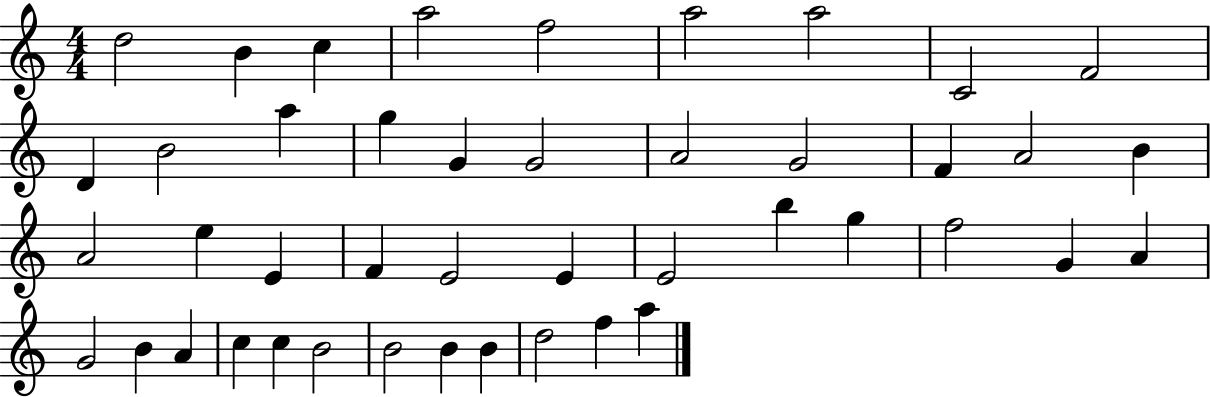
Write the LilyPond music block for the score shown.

{
  \clef treble
  \numericTimeSignature
  \time 4/4
  \key c \major
  d''2 b'4 c''4 | a''2 f''2 | a''2 a''2 | c'2 f'2 | \break d'4 b'2 a''4 | g''4 g'4 g'2 | a'2 g'2 | f'4 a'2 b'4 | \break a'2 e''4 e'4 | f'4 e'2 e'4 | e'2 b''4 g''4 | f''2 g'4 a'4 | \break g'2 b'4 a'4 | c''4 c''4 b'2 | b'2 b'4 b'4 | d''2 f''4 a''4 | \break \bar "|."
}